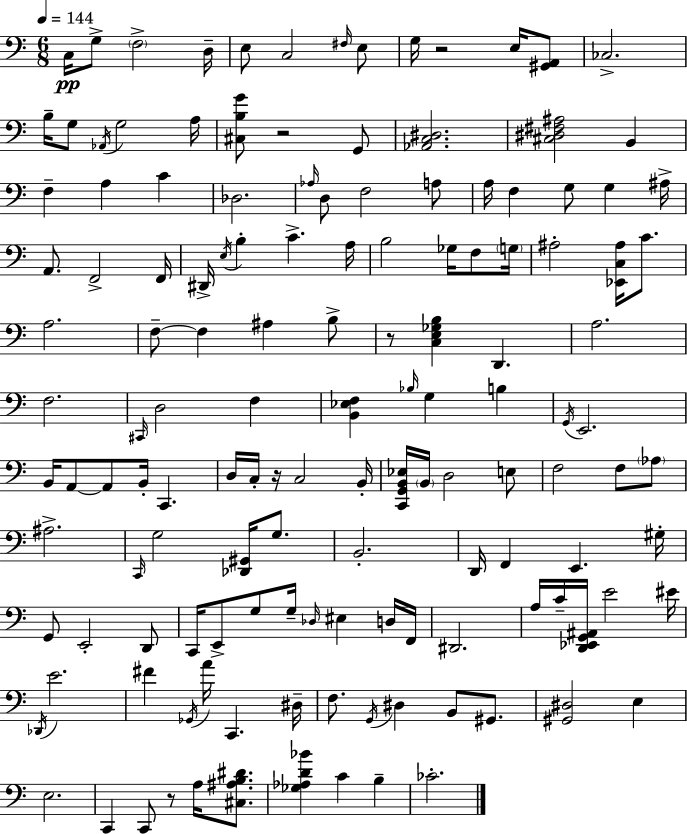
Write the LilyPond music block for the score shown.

{
  \clef bass
  \numericTimeSignature
  \time 6/8
  \key a \minor
  \tempo 4 = 144
  c16\pp g8-> \parenthesize f2-> d16-- | e8 c2 \grace { fis16 } e8 | g16 r2 e16 <gis, a,>8 | ces2.-> | \break b16-- g8 \acciaccatura { aes,16 } g2 a16 | <cis b g'>8 r2 g,8 | <aes, c dis>2. | <cis dis fis ais>2 b,4 | \break f4-- a4 c'4 | des2. | \grace { aes16 } d8 f2 a8 | a16 f4 g8 g4 ais16-> | \break a,8. f,2-> f,16 | dis,16-> \acciaccatura { e16 } b4-. c'4.-> a16 | b2 ges16 f8 \parenthesize g16 | ais2-. <ees, c ais>16 c'8. | \break a2. | f8--~ f4 ais4 b8-> | r8 <c e ges b>4 d,4. | a2. | \break f2. | \grace { cis,16 } d2 f4 | <b, ees f>4 \grace { bes16 } g4 b4 | \acciaccatura { g,16 } e,2. | \break b,16 a,8~ a,8 b,16-. c,4. | d16 c16-. r16 c2 b,16-. | <c, g, b, ees>16 \parenthesize b,16 d2 e8 | f2 f8 \parenthesize aes8 | \break ais2.-> | \grace { c,16 } g2 <des, gis,>16 g8. | b,2.-. | d,16 f,4 e,4. gis16-. | \break g,8 e,2-. d,8 | c,16 e,8-> g8 g16-- \grace { des16 } eis4 d16 f,16 | dis,2. | a16 c'16-- <d, ees, g, ais,>16 e'2 eis'16 | \break \acciaccatura { des,16 } e'2. | fis'4 \acciaccatura { ges,16 } a'16 c,4. dis16-- | f8. \acciaccatura { g,16 } dis4 b,8 gis,8. | <gis, dis>2 e4 | \break e2. | c,4 c,8 r8 a16 <cis ais b dis'>8. | <ges aes d' bes'>4 c'4 b4-- | ces'2.-. | \break \bar "|."
}